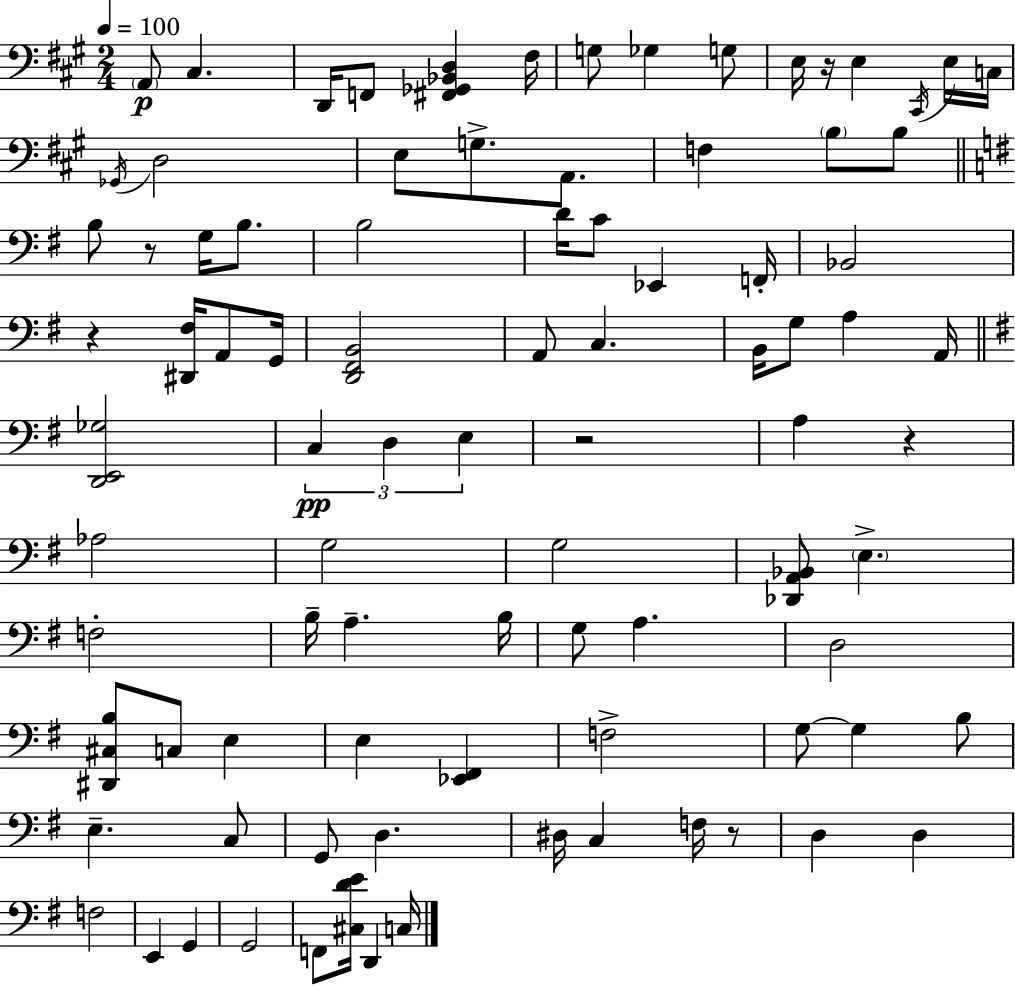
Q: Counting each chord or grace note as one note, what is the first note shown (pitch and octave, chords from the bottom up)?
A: A2